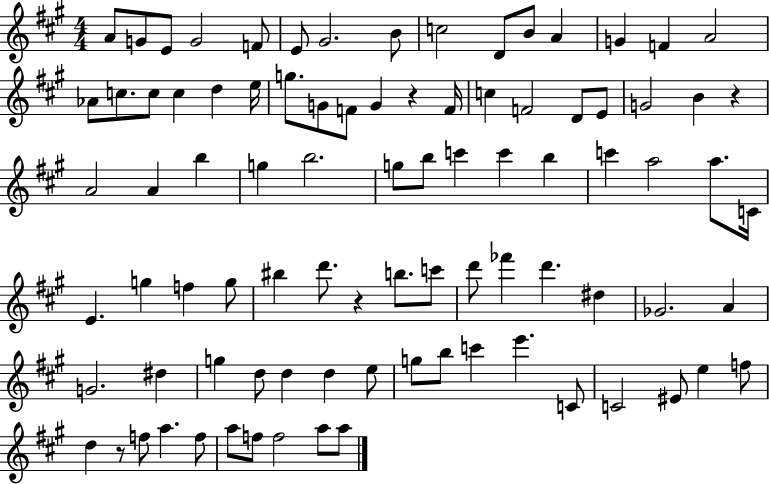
A4/e G4/e E4/e G4/h F4/e E4/e G#4/h. B4/e C5/h D4/e B4/e A4/q G4/q F4/q A4/h Ab4/e C5/e. C5/e C5/q D5/q E5/s G5/e. G4/e F4/e G4/q R/q F4/s C5/q F4/h D4/e E4/e G4/h B4/q R/q A4/h A4/q B5/q G5/q B5/h. G5/e B5/e C6/q C6/q B5/q C6/q A5/h A5/e. C4/s E4/q. G5/q F5/q G5/e B#5/q D6/e. R/q B5/e. C6/e D6/e Fb6/q D6/q. D#5/q Gb4/h. A4/q G4/h. D#5/q G5/q D5/e D5/q D5/q E5/e G5/e B5/e C6/q E6/q. C4/e C4/h E#4/e E5/q F5/e D5/q R/e F5/e A5/q. F5/e A5/e F5/e F5/h A5/e A5/e